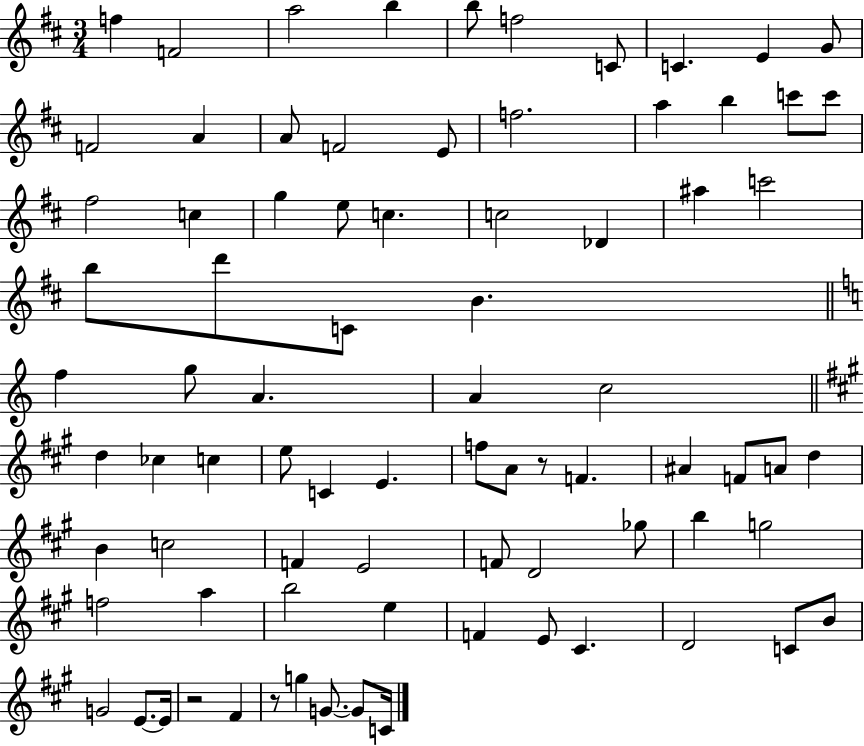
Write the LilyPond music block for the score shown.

{
  \clef treble
  \numericTimeSignature
  \time 3/4
  \key d \major
  f''4 f'2 | a''2 b''4 | b''8 f''2 c'8 | c'4. e'4 g'8 | \break f'2 a'4 | a'8 f'2 e'8 | f''2. | a''4 b''4 c'''8 c'''8 | \break fis''2 c''4 | g''4 e''8 c''4. | c''2 des'4 | ais''4 c'''2 | \break b''8 d'''8 c'8 b'4. | \bar "||" \break \key a \minor f''4 g''8 a'4. | a'4 c''2 | \bar "||" \break \key a \major d''4 ces''4 c''4 | e''8 c'4 e'4. | f''8 a'8 r8 f'4. | ais'4 f'8 a'8 d''4 | \break b'4 c''2 | f'4 e'2 | f'8 d'2 ges''8 | b''4 g''2 | \break f''2 a''4 | b''2 e''4 | f'4 e'8 cis'4. | d'2 c'8 b'8 | \break g'2 e'8.~ e'16 | r2 fis'4 | r8 g''4 g'8.~ g'8 c'16 | \bar "|."
}